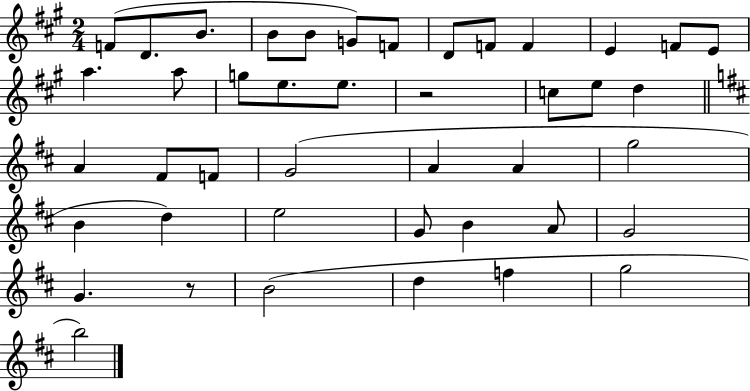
{
  \clef treble
  \numericTimeSignature
  \time 2/4
  \key a \major
  f'8( d'8. b'8. | b'8 b'8 g'8) f'8 | d'8 f'8 f'4 | e'4 f'8 e'8 | \break a''4. a''8 | g''8 e''8. e''8. | r2 | c''8 e''8 d''4 | \break \bar "||" \break \key d \major a'4 fis'8 f'8 | g'2( | a'4 a'4 | g''2 | \break b'4 d''4) | e''2 | g'8 b'4 a'8 | g'2 | \break g'4. r8 | b'2( | d''4 f''4 | g''2 | \break b''2) | \bar "|."
}